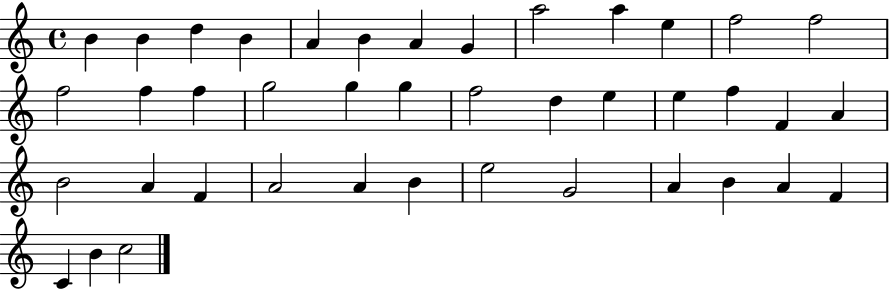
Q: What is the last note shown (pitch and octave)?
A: C5